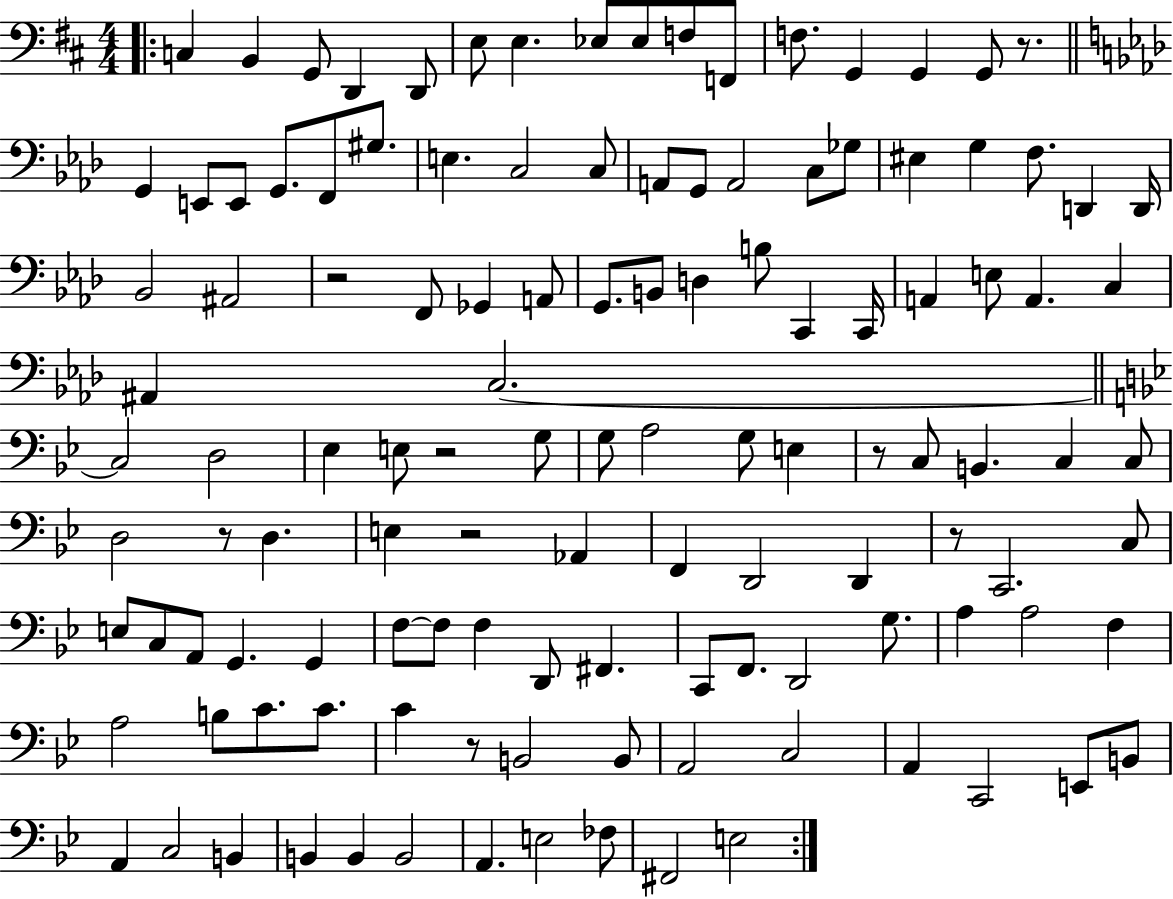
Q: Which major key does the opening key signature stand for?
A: D major